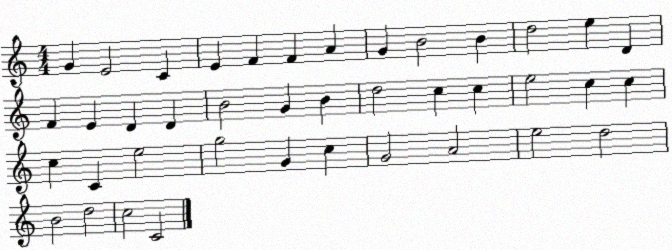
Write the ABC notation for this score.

X:1
T:
M:4/4
L:1/8
K:C
G2 E4 C2 | E2 F2 F2 A2 | G2 B4 B2 | d4 e2 D2 |
F2 E2 D2 D2 | B4 G2 B2 | d4 c2 c2 | e4 c2 c2 |
c2 C2 e4 | g4 G2 c2 | G4 A4 | e4 d4 |
B4 d4 | c4 C4 |]